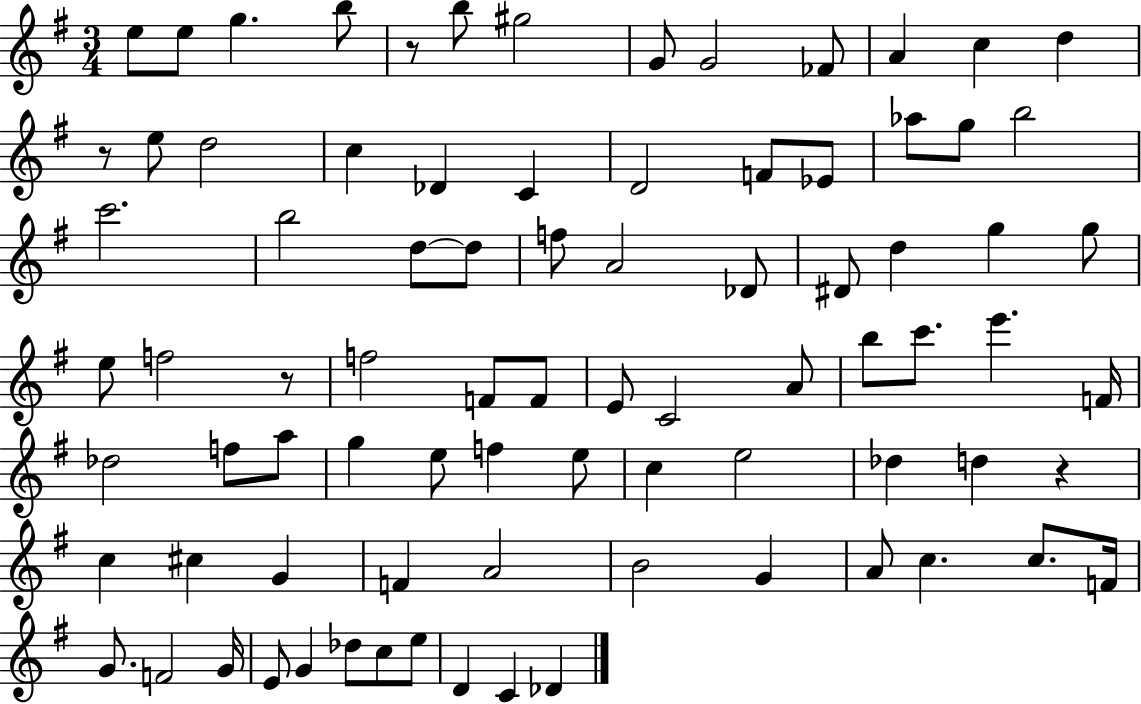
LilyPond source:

{
  \clef treble
  \numericTimeSignature
  \time 3/4
  \key g \major
  e''8 e''8 g''4. b''8 | r8 b''8 gis''2 | g'8 g'2 fes'8 | a'4 c''4 d''4 | \break r8 e''8 d''2 | c''4 des'4 c'4 | d'2 f'8 ees'8 | aes''8 g''8 b''2 | \break c'''2. | b''2 d''8~ d''8 | f''8 a'2 des'8 | dis'8 d''4 g''4 g''8 | \break e''8 f''2 r8 | f''2 f'8 f'8 | e'8 c'2 a'8 | b''8 c'''8. e'''4. f'16 | \break des''2 f''8 a''8 | g''4 e''8 f''4 e''8 | c''4 e''2 | des''4 d''4 r4 | \break c''4 cis''4 g'4 | f'4 a'2 | b'2 g'4 | a'8 c''4. c''8. f'16 | \break g'8. f'2 g'16 | e'8 g'4 des''8 c''8 e''8 | d'4 c'4 des'4 | \bar "|."
}